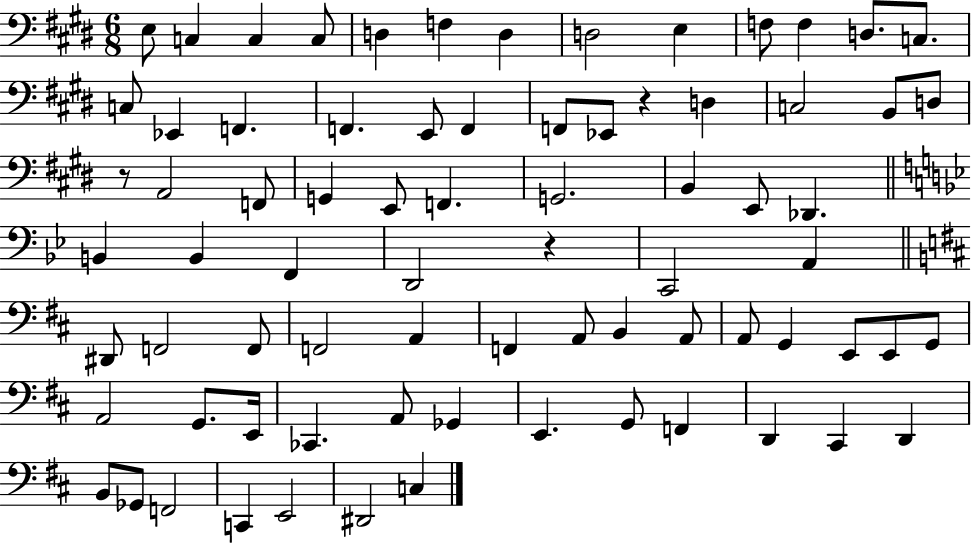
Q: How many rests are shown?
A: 3